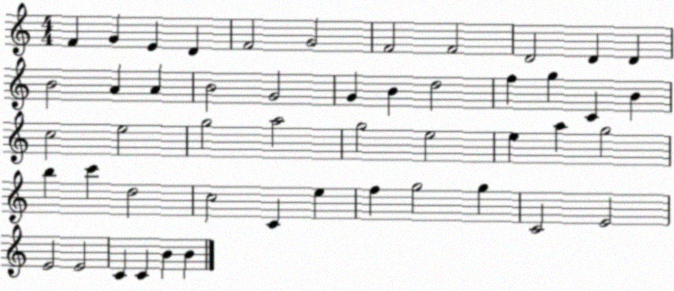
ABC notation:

X:1
T:
M:4/4
L:1/8
K:C
F2 G2 E2 D2 | F4 G4 | F4 F4 | D4 D2 D2 |
B4 A2 A2 | B4 G4 | G2 B2 d4 | f2 g2 C2 B2 |
c4 e4 | g4 a4 | g4 e4 | e2 a2 g4 |
b2 c'2 d4 | c4 C2 e2 | f2 g4 g2 | C4 E4 |
E4 E4 | C2 C2 B2 B2 |]